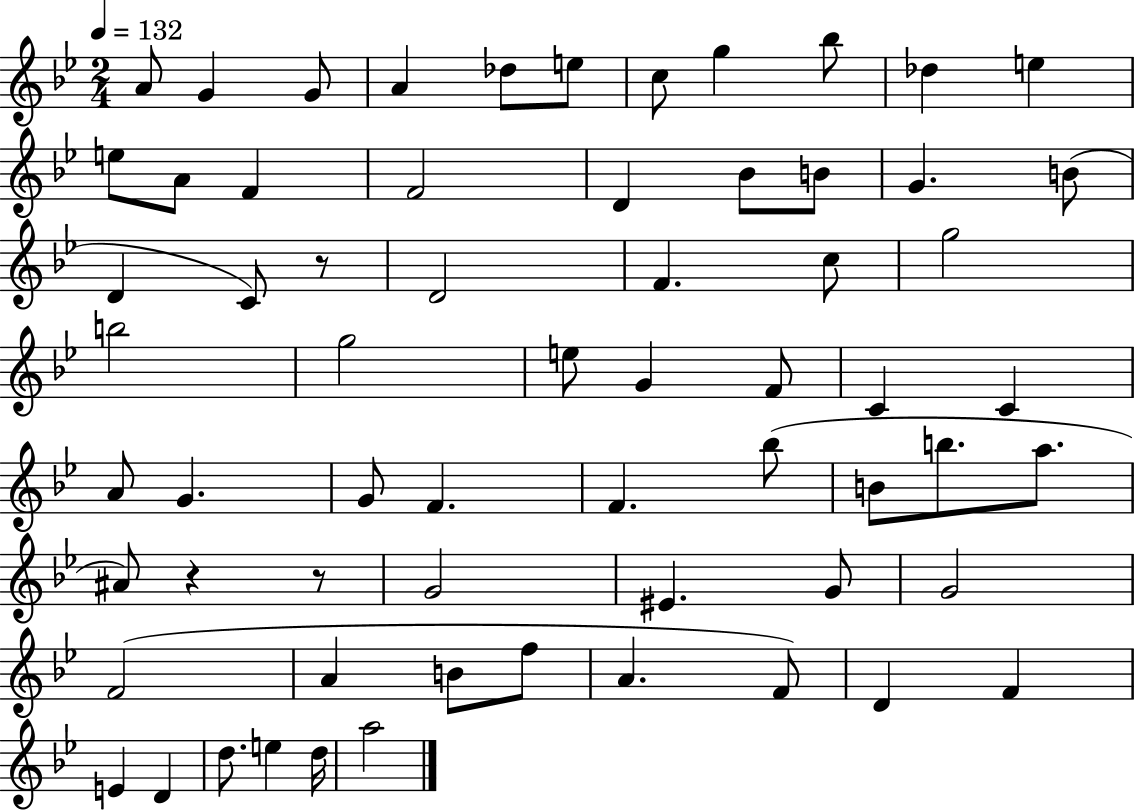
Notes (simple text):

A4/e G4/q G4/e A4/q Db5/e E5/e C5/e G5/q Bb5/e Db5/q E5/q E5/e A4/e F4/q F4/h D4/q Bb4/e B4/e G4/q. B4/e D4/q C4/e R/e D4/h F4/q. C5/e G5/h B5/h G5/h E5/e G4/q F4/e C4/q C4/q A4/e G4/q. G4/e F4/q. F4/q. Bb5/e B4/e B5/e. A5/e. A#4/e R/q R/e G4/h E#4/q. G4/e G4/h F4/h A4/q B4/e F5/e A4/q. F4/e D4/q F4/q E4/q D4/q D5/e. E5/q D5/s A5/h